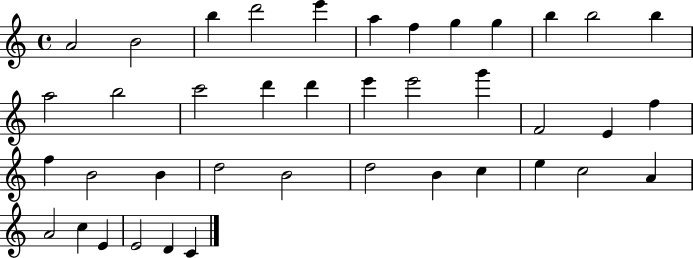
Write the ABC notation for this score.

X:1
T:
M:C
L:1/8
K:C
A4 B4 | b2 d'4 e'2 | a2 f2 g2 g2 | b2 b4 b2 |
a4 b4 | c'4 d'2 d'2 | e'2 e'4 g'2 | F4 E2 f2 |
f2 B4 B2 | d4 B4 | d4 B2 c2 | e2 c4 A2 |
A4 c2 E2 | E4 D2 C2 |]